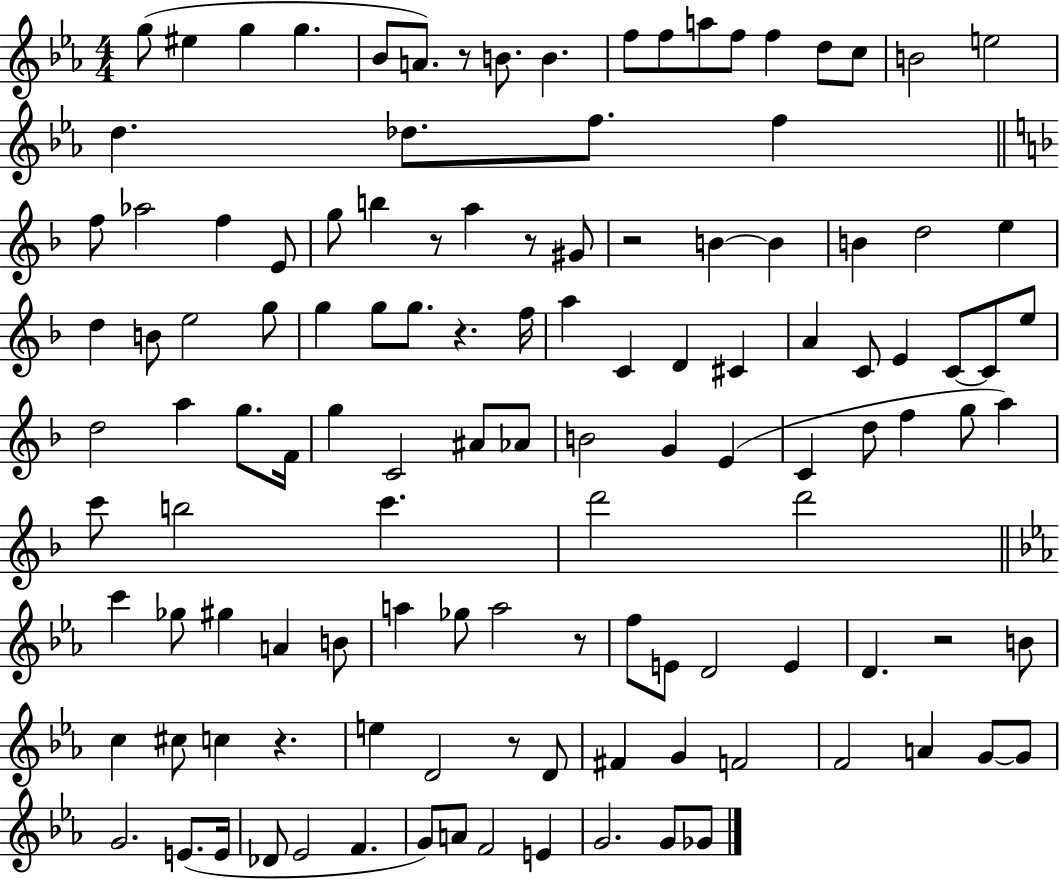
X:1
T:
M:4/4
L:1/8
K:Eb
(g ^e2 g2 g3 | B =A3/2) z =B3/2 =B3 | f f =a f f2 d c | =B4 =e4 |
d3 _d3/2 f3/2 f2 ||
K:F
f _a4 f2 E | g =b2 z a2 z ^G | z4 =B2- =B2 | =B2 d4 e2 |
d2 =B e4 g | g2 g g3/2 z3 f/2 | a2 C2 D2 ^C2 | A2 C E2 C- C e |
d4 a2 g3/2 F/2 | g2 C4 ^A _A | =B4 G2 (E2 | C2 d f2 g a2) |
c' =b4 c'3 | d'4 d'4 ||
K:Cm
c'2 _g ^g2 =A2 =B | =a2 _g =a4 z | f =E D4 =E2 | D3 z4 =B |
c2 ^c =c2 z3 | =e2 D4 z D | ^F2 G2 =F4 | F4 =A2 G- G |
G6 (=E3/2 =E/2 | _D E4 F3 | G) =A F4 =E2 | G6 G _G |]